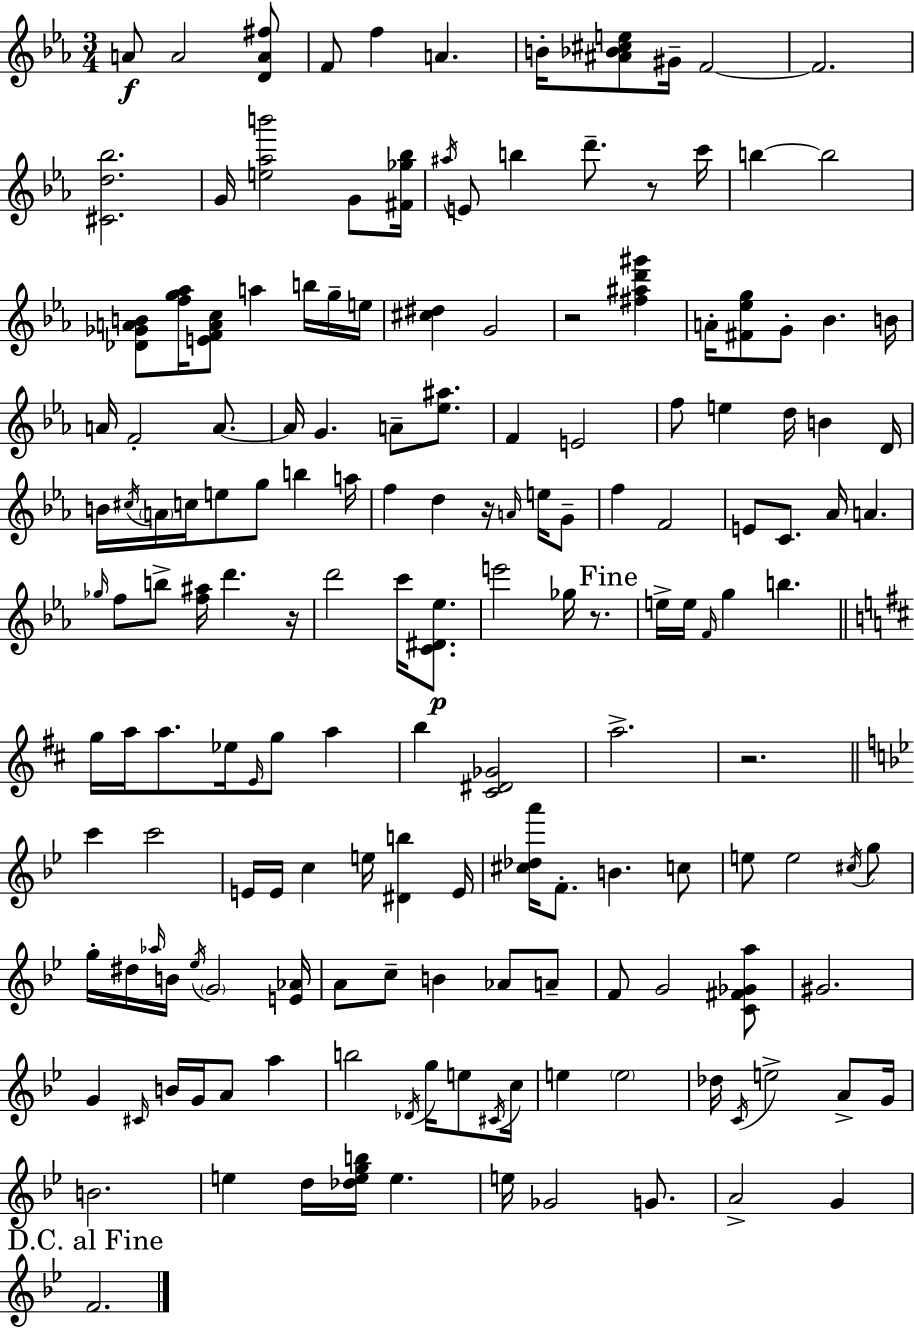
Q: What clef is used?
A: treble